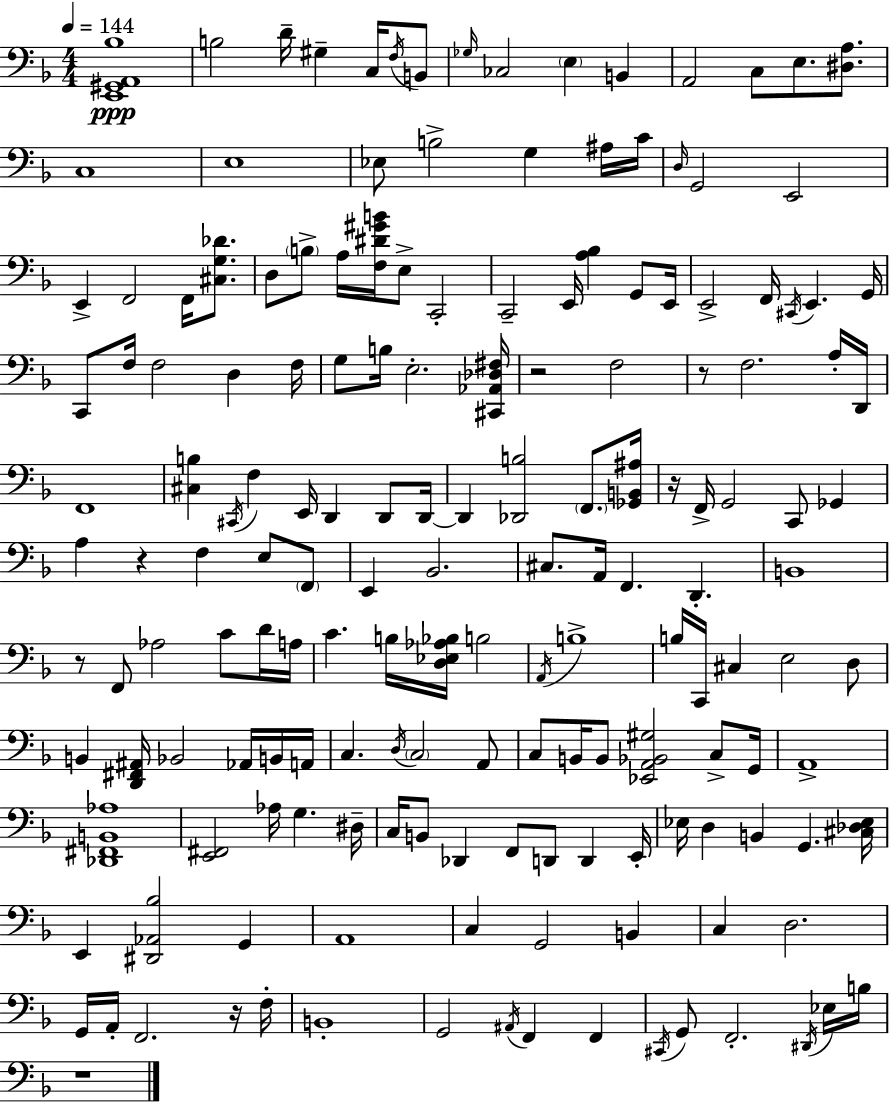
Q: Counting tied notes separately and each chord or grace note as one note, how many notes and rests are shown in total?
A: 166